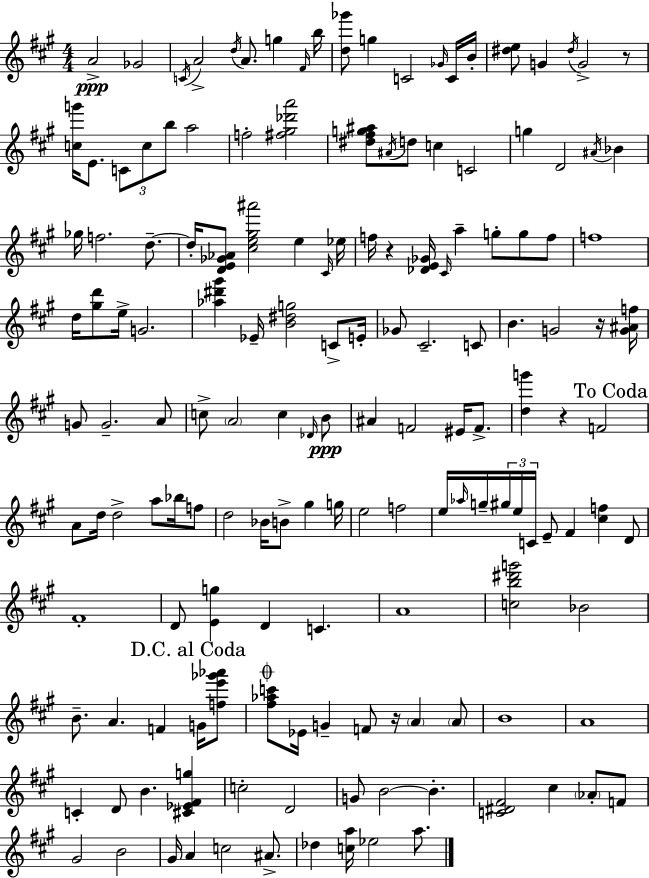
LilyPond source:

{
  \clef treble
  \numericTimeSignature
  \time 4/4
  \key a \major
  a'2->\ppp ges'2 | \acciaccatura { c'16 } a'2-> \acciaccatura { d''16 } a'8. g''4 \grace { fis'16 } b''16 | <d'' ges'''>8 g''4 c'2 \grace { ges'16 } c'16 b'16-. | <dis'' e''>8 g'4 \acciaccatura { dis''16 } g'2-> r8 | \break <c'' g'''>16 e'8. \tuplet 3/2 { c'8 c''8 b''8 } a''2 | f''2-. <fis'' gis'' des''' a'''>2 | <dis'' fis'' g'' ais''>8 \acciaccatura { ais'16 } d''8 c''4 c'2 | g''4 d'2 \acciaccatura { ais'16 } bes'4 | \break ges''16 f''2. d''8.--~ | d''16-. <d' e' ges' aes'>8 <cis'' e'' gis'' ais'''>2 e''4 \grace { cis'16 } ees''16 | f''16 r4 <des' e' ges'>16 \grace { cis'16 } a''4-- g''8-. g''8 f''8 | f''1 | \break d''16 <gis'' d'''>8 e''16-> g'2. | <aes'' dis''' gis'''>4 ees'16-- <b' dis'' g''>2 c'8-> e'16-. | ges'8 cis'2.-- c'8 | b'4. g'2 r16 <g' ais' f''>16 | \break g'8 g'2.-- a'8 | c''8-> \parenthesize a'2 c''4 \grace { des'16 }\ppp b'8 | ais'4 f'2 eis'16 f'8.-> | <d'' g'''>4 r4 f'2 | \break \once \override Score.RehearsalMark.break-visibility = #begin-of-line-invisible \once \override Score.RehearsalMark.self-alignment-X = #RIGHT \mark "To Coda" a'8 d''16 d''2-> a''8 bes''16 f''8 | d''2 bes'16 b'8-> gis''4 g''16 | e''2 f''2 | e''16 \grace { aes''16 } g''16-- \tuplet 3/2 { gis''16 e''16 c'16 } e'8-- fis'4 <cis'' f''>4 d'8 | \break fis'1-. | d'8 <e' g''>4 d'4 c'4. | a'1 | <c'' b'' dis''' g'''>2 bes'2 | \break b'8.-- a'4. f'4 g'16 <f'' e''' ges''' aes'''>8 | \once \override Score.RehearsalMark.break-visibility = #begin-of-line-invisible \once \override Score.RehearsalMark.self-alignment-X = #RIGHT \mark "D.C. al Coda" <>^\markup { \musicglyph "scripts.coda" } <fis'' aes'' c'''>8 ees'16 g'4-- f'8 r16 \parenthesize a'4 \parenthesize a'8 | b'1 | a'1 | \break c'4-. d'8 b'4. <cis' ees' fis' g''>4 | c''2-. d'2 | g'8 b'2~ b'4.-. | <c' dis' fis'>2 cis''4 \parenthesize aes'8-. f'8 | \break gis'2 b'2 | gis'16 a'4 c''2 ais'8.-> | des''4 <c'' a''>16 ees''2 a''8. | \bar "|."
}